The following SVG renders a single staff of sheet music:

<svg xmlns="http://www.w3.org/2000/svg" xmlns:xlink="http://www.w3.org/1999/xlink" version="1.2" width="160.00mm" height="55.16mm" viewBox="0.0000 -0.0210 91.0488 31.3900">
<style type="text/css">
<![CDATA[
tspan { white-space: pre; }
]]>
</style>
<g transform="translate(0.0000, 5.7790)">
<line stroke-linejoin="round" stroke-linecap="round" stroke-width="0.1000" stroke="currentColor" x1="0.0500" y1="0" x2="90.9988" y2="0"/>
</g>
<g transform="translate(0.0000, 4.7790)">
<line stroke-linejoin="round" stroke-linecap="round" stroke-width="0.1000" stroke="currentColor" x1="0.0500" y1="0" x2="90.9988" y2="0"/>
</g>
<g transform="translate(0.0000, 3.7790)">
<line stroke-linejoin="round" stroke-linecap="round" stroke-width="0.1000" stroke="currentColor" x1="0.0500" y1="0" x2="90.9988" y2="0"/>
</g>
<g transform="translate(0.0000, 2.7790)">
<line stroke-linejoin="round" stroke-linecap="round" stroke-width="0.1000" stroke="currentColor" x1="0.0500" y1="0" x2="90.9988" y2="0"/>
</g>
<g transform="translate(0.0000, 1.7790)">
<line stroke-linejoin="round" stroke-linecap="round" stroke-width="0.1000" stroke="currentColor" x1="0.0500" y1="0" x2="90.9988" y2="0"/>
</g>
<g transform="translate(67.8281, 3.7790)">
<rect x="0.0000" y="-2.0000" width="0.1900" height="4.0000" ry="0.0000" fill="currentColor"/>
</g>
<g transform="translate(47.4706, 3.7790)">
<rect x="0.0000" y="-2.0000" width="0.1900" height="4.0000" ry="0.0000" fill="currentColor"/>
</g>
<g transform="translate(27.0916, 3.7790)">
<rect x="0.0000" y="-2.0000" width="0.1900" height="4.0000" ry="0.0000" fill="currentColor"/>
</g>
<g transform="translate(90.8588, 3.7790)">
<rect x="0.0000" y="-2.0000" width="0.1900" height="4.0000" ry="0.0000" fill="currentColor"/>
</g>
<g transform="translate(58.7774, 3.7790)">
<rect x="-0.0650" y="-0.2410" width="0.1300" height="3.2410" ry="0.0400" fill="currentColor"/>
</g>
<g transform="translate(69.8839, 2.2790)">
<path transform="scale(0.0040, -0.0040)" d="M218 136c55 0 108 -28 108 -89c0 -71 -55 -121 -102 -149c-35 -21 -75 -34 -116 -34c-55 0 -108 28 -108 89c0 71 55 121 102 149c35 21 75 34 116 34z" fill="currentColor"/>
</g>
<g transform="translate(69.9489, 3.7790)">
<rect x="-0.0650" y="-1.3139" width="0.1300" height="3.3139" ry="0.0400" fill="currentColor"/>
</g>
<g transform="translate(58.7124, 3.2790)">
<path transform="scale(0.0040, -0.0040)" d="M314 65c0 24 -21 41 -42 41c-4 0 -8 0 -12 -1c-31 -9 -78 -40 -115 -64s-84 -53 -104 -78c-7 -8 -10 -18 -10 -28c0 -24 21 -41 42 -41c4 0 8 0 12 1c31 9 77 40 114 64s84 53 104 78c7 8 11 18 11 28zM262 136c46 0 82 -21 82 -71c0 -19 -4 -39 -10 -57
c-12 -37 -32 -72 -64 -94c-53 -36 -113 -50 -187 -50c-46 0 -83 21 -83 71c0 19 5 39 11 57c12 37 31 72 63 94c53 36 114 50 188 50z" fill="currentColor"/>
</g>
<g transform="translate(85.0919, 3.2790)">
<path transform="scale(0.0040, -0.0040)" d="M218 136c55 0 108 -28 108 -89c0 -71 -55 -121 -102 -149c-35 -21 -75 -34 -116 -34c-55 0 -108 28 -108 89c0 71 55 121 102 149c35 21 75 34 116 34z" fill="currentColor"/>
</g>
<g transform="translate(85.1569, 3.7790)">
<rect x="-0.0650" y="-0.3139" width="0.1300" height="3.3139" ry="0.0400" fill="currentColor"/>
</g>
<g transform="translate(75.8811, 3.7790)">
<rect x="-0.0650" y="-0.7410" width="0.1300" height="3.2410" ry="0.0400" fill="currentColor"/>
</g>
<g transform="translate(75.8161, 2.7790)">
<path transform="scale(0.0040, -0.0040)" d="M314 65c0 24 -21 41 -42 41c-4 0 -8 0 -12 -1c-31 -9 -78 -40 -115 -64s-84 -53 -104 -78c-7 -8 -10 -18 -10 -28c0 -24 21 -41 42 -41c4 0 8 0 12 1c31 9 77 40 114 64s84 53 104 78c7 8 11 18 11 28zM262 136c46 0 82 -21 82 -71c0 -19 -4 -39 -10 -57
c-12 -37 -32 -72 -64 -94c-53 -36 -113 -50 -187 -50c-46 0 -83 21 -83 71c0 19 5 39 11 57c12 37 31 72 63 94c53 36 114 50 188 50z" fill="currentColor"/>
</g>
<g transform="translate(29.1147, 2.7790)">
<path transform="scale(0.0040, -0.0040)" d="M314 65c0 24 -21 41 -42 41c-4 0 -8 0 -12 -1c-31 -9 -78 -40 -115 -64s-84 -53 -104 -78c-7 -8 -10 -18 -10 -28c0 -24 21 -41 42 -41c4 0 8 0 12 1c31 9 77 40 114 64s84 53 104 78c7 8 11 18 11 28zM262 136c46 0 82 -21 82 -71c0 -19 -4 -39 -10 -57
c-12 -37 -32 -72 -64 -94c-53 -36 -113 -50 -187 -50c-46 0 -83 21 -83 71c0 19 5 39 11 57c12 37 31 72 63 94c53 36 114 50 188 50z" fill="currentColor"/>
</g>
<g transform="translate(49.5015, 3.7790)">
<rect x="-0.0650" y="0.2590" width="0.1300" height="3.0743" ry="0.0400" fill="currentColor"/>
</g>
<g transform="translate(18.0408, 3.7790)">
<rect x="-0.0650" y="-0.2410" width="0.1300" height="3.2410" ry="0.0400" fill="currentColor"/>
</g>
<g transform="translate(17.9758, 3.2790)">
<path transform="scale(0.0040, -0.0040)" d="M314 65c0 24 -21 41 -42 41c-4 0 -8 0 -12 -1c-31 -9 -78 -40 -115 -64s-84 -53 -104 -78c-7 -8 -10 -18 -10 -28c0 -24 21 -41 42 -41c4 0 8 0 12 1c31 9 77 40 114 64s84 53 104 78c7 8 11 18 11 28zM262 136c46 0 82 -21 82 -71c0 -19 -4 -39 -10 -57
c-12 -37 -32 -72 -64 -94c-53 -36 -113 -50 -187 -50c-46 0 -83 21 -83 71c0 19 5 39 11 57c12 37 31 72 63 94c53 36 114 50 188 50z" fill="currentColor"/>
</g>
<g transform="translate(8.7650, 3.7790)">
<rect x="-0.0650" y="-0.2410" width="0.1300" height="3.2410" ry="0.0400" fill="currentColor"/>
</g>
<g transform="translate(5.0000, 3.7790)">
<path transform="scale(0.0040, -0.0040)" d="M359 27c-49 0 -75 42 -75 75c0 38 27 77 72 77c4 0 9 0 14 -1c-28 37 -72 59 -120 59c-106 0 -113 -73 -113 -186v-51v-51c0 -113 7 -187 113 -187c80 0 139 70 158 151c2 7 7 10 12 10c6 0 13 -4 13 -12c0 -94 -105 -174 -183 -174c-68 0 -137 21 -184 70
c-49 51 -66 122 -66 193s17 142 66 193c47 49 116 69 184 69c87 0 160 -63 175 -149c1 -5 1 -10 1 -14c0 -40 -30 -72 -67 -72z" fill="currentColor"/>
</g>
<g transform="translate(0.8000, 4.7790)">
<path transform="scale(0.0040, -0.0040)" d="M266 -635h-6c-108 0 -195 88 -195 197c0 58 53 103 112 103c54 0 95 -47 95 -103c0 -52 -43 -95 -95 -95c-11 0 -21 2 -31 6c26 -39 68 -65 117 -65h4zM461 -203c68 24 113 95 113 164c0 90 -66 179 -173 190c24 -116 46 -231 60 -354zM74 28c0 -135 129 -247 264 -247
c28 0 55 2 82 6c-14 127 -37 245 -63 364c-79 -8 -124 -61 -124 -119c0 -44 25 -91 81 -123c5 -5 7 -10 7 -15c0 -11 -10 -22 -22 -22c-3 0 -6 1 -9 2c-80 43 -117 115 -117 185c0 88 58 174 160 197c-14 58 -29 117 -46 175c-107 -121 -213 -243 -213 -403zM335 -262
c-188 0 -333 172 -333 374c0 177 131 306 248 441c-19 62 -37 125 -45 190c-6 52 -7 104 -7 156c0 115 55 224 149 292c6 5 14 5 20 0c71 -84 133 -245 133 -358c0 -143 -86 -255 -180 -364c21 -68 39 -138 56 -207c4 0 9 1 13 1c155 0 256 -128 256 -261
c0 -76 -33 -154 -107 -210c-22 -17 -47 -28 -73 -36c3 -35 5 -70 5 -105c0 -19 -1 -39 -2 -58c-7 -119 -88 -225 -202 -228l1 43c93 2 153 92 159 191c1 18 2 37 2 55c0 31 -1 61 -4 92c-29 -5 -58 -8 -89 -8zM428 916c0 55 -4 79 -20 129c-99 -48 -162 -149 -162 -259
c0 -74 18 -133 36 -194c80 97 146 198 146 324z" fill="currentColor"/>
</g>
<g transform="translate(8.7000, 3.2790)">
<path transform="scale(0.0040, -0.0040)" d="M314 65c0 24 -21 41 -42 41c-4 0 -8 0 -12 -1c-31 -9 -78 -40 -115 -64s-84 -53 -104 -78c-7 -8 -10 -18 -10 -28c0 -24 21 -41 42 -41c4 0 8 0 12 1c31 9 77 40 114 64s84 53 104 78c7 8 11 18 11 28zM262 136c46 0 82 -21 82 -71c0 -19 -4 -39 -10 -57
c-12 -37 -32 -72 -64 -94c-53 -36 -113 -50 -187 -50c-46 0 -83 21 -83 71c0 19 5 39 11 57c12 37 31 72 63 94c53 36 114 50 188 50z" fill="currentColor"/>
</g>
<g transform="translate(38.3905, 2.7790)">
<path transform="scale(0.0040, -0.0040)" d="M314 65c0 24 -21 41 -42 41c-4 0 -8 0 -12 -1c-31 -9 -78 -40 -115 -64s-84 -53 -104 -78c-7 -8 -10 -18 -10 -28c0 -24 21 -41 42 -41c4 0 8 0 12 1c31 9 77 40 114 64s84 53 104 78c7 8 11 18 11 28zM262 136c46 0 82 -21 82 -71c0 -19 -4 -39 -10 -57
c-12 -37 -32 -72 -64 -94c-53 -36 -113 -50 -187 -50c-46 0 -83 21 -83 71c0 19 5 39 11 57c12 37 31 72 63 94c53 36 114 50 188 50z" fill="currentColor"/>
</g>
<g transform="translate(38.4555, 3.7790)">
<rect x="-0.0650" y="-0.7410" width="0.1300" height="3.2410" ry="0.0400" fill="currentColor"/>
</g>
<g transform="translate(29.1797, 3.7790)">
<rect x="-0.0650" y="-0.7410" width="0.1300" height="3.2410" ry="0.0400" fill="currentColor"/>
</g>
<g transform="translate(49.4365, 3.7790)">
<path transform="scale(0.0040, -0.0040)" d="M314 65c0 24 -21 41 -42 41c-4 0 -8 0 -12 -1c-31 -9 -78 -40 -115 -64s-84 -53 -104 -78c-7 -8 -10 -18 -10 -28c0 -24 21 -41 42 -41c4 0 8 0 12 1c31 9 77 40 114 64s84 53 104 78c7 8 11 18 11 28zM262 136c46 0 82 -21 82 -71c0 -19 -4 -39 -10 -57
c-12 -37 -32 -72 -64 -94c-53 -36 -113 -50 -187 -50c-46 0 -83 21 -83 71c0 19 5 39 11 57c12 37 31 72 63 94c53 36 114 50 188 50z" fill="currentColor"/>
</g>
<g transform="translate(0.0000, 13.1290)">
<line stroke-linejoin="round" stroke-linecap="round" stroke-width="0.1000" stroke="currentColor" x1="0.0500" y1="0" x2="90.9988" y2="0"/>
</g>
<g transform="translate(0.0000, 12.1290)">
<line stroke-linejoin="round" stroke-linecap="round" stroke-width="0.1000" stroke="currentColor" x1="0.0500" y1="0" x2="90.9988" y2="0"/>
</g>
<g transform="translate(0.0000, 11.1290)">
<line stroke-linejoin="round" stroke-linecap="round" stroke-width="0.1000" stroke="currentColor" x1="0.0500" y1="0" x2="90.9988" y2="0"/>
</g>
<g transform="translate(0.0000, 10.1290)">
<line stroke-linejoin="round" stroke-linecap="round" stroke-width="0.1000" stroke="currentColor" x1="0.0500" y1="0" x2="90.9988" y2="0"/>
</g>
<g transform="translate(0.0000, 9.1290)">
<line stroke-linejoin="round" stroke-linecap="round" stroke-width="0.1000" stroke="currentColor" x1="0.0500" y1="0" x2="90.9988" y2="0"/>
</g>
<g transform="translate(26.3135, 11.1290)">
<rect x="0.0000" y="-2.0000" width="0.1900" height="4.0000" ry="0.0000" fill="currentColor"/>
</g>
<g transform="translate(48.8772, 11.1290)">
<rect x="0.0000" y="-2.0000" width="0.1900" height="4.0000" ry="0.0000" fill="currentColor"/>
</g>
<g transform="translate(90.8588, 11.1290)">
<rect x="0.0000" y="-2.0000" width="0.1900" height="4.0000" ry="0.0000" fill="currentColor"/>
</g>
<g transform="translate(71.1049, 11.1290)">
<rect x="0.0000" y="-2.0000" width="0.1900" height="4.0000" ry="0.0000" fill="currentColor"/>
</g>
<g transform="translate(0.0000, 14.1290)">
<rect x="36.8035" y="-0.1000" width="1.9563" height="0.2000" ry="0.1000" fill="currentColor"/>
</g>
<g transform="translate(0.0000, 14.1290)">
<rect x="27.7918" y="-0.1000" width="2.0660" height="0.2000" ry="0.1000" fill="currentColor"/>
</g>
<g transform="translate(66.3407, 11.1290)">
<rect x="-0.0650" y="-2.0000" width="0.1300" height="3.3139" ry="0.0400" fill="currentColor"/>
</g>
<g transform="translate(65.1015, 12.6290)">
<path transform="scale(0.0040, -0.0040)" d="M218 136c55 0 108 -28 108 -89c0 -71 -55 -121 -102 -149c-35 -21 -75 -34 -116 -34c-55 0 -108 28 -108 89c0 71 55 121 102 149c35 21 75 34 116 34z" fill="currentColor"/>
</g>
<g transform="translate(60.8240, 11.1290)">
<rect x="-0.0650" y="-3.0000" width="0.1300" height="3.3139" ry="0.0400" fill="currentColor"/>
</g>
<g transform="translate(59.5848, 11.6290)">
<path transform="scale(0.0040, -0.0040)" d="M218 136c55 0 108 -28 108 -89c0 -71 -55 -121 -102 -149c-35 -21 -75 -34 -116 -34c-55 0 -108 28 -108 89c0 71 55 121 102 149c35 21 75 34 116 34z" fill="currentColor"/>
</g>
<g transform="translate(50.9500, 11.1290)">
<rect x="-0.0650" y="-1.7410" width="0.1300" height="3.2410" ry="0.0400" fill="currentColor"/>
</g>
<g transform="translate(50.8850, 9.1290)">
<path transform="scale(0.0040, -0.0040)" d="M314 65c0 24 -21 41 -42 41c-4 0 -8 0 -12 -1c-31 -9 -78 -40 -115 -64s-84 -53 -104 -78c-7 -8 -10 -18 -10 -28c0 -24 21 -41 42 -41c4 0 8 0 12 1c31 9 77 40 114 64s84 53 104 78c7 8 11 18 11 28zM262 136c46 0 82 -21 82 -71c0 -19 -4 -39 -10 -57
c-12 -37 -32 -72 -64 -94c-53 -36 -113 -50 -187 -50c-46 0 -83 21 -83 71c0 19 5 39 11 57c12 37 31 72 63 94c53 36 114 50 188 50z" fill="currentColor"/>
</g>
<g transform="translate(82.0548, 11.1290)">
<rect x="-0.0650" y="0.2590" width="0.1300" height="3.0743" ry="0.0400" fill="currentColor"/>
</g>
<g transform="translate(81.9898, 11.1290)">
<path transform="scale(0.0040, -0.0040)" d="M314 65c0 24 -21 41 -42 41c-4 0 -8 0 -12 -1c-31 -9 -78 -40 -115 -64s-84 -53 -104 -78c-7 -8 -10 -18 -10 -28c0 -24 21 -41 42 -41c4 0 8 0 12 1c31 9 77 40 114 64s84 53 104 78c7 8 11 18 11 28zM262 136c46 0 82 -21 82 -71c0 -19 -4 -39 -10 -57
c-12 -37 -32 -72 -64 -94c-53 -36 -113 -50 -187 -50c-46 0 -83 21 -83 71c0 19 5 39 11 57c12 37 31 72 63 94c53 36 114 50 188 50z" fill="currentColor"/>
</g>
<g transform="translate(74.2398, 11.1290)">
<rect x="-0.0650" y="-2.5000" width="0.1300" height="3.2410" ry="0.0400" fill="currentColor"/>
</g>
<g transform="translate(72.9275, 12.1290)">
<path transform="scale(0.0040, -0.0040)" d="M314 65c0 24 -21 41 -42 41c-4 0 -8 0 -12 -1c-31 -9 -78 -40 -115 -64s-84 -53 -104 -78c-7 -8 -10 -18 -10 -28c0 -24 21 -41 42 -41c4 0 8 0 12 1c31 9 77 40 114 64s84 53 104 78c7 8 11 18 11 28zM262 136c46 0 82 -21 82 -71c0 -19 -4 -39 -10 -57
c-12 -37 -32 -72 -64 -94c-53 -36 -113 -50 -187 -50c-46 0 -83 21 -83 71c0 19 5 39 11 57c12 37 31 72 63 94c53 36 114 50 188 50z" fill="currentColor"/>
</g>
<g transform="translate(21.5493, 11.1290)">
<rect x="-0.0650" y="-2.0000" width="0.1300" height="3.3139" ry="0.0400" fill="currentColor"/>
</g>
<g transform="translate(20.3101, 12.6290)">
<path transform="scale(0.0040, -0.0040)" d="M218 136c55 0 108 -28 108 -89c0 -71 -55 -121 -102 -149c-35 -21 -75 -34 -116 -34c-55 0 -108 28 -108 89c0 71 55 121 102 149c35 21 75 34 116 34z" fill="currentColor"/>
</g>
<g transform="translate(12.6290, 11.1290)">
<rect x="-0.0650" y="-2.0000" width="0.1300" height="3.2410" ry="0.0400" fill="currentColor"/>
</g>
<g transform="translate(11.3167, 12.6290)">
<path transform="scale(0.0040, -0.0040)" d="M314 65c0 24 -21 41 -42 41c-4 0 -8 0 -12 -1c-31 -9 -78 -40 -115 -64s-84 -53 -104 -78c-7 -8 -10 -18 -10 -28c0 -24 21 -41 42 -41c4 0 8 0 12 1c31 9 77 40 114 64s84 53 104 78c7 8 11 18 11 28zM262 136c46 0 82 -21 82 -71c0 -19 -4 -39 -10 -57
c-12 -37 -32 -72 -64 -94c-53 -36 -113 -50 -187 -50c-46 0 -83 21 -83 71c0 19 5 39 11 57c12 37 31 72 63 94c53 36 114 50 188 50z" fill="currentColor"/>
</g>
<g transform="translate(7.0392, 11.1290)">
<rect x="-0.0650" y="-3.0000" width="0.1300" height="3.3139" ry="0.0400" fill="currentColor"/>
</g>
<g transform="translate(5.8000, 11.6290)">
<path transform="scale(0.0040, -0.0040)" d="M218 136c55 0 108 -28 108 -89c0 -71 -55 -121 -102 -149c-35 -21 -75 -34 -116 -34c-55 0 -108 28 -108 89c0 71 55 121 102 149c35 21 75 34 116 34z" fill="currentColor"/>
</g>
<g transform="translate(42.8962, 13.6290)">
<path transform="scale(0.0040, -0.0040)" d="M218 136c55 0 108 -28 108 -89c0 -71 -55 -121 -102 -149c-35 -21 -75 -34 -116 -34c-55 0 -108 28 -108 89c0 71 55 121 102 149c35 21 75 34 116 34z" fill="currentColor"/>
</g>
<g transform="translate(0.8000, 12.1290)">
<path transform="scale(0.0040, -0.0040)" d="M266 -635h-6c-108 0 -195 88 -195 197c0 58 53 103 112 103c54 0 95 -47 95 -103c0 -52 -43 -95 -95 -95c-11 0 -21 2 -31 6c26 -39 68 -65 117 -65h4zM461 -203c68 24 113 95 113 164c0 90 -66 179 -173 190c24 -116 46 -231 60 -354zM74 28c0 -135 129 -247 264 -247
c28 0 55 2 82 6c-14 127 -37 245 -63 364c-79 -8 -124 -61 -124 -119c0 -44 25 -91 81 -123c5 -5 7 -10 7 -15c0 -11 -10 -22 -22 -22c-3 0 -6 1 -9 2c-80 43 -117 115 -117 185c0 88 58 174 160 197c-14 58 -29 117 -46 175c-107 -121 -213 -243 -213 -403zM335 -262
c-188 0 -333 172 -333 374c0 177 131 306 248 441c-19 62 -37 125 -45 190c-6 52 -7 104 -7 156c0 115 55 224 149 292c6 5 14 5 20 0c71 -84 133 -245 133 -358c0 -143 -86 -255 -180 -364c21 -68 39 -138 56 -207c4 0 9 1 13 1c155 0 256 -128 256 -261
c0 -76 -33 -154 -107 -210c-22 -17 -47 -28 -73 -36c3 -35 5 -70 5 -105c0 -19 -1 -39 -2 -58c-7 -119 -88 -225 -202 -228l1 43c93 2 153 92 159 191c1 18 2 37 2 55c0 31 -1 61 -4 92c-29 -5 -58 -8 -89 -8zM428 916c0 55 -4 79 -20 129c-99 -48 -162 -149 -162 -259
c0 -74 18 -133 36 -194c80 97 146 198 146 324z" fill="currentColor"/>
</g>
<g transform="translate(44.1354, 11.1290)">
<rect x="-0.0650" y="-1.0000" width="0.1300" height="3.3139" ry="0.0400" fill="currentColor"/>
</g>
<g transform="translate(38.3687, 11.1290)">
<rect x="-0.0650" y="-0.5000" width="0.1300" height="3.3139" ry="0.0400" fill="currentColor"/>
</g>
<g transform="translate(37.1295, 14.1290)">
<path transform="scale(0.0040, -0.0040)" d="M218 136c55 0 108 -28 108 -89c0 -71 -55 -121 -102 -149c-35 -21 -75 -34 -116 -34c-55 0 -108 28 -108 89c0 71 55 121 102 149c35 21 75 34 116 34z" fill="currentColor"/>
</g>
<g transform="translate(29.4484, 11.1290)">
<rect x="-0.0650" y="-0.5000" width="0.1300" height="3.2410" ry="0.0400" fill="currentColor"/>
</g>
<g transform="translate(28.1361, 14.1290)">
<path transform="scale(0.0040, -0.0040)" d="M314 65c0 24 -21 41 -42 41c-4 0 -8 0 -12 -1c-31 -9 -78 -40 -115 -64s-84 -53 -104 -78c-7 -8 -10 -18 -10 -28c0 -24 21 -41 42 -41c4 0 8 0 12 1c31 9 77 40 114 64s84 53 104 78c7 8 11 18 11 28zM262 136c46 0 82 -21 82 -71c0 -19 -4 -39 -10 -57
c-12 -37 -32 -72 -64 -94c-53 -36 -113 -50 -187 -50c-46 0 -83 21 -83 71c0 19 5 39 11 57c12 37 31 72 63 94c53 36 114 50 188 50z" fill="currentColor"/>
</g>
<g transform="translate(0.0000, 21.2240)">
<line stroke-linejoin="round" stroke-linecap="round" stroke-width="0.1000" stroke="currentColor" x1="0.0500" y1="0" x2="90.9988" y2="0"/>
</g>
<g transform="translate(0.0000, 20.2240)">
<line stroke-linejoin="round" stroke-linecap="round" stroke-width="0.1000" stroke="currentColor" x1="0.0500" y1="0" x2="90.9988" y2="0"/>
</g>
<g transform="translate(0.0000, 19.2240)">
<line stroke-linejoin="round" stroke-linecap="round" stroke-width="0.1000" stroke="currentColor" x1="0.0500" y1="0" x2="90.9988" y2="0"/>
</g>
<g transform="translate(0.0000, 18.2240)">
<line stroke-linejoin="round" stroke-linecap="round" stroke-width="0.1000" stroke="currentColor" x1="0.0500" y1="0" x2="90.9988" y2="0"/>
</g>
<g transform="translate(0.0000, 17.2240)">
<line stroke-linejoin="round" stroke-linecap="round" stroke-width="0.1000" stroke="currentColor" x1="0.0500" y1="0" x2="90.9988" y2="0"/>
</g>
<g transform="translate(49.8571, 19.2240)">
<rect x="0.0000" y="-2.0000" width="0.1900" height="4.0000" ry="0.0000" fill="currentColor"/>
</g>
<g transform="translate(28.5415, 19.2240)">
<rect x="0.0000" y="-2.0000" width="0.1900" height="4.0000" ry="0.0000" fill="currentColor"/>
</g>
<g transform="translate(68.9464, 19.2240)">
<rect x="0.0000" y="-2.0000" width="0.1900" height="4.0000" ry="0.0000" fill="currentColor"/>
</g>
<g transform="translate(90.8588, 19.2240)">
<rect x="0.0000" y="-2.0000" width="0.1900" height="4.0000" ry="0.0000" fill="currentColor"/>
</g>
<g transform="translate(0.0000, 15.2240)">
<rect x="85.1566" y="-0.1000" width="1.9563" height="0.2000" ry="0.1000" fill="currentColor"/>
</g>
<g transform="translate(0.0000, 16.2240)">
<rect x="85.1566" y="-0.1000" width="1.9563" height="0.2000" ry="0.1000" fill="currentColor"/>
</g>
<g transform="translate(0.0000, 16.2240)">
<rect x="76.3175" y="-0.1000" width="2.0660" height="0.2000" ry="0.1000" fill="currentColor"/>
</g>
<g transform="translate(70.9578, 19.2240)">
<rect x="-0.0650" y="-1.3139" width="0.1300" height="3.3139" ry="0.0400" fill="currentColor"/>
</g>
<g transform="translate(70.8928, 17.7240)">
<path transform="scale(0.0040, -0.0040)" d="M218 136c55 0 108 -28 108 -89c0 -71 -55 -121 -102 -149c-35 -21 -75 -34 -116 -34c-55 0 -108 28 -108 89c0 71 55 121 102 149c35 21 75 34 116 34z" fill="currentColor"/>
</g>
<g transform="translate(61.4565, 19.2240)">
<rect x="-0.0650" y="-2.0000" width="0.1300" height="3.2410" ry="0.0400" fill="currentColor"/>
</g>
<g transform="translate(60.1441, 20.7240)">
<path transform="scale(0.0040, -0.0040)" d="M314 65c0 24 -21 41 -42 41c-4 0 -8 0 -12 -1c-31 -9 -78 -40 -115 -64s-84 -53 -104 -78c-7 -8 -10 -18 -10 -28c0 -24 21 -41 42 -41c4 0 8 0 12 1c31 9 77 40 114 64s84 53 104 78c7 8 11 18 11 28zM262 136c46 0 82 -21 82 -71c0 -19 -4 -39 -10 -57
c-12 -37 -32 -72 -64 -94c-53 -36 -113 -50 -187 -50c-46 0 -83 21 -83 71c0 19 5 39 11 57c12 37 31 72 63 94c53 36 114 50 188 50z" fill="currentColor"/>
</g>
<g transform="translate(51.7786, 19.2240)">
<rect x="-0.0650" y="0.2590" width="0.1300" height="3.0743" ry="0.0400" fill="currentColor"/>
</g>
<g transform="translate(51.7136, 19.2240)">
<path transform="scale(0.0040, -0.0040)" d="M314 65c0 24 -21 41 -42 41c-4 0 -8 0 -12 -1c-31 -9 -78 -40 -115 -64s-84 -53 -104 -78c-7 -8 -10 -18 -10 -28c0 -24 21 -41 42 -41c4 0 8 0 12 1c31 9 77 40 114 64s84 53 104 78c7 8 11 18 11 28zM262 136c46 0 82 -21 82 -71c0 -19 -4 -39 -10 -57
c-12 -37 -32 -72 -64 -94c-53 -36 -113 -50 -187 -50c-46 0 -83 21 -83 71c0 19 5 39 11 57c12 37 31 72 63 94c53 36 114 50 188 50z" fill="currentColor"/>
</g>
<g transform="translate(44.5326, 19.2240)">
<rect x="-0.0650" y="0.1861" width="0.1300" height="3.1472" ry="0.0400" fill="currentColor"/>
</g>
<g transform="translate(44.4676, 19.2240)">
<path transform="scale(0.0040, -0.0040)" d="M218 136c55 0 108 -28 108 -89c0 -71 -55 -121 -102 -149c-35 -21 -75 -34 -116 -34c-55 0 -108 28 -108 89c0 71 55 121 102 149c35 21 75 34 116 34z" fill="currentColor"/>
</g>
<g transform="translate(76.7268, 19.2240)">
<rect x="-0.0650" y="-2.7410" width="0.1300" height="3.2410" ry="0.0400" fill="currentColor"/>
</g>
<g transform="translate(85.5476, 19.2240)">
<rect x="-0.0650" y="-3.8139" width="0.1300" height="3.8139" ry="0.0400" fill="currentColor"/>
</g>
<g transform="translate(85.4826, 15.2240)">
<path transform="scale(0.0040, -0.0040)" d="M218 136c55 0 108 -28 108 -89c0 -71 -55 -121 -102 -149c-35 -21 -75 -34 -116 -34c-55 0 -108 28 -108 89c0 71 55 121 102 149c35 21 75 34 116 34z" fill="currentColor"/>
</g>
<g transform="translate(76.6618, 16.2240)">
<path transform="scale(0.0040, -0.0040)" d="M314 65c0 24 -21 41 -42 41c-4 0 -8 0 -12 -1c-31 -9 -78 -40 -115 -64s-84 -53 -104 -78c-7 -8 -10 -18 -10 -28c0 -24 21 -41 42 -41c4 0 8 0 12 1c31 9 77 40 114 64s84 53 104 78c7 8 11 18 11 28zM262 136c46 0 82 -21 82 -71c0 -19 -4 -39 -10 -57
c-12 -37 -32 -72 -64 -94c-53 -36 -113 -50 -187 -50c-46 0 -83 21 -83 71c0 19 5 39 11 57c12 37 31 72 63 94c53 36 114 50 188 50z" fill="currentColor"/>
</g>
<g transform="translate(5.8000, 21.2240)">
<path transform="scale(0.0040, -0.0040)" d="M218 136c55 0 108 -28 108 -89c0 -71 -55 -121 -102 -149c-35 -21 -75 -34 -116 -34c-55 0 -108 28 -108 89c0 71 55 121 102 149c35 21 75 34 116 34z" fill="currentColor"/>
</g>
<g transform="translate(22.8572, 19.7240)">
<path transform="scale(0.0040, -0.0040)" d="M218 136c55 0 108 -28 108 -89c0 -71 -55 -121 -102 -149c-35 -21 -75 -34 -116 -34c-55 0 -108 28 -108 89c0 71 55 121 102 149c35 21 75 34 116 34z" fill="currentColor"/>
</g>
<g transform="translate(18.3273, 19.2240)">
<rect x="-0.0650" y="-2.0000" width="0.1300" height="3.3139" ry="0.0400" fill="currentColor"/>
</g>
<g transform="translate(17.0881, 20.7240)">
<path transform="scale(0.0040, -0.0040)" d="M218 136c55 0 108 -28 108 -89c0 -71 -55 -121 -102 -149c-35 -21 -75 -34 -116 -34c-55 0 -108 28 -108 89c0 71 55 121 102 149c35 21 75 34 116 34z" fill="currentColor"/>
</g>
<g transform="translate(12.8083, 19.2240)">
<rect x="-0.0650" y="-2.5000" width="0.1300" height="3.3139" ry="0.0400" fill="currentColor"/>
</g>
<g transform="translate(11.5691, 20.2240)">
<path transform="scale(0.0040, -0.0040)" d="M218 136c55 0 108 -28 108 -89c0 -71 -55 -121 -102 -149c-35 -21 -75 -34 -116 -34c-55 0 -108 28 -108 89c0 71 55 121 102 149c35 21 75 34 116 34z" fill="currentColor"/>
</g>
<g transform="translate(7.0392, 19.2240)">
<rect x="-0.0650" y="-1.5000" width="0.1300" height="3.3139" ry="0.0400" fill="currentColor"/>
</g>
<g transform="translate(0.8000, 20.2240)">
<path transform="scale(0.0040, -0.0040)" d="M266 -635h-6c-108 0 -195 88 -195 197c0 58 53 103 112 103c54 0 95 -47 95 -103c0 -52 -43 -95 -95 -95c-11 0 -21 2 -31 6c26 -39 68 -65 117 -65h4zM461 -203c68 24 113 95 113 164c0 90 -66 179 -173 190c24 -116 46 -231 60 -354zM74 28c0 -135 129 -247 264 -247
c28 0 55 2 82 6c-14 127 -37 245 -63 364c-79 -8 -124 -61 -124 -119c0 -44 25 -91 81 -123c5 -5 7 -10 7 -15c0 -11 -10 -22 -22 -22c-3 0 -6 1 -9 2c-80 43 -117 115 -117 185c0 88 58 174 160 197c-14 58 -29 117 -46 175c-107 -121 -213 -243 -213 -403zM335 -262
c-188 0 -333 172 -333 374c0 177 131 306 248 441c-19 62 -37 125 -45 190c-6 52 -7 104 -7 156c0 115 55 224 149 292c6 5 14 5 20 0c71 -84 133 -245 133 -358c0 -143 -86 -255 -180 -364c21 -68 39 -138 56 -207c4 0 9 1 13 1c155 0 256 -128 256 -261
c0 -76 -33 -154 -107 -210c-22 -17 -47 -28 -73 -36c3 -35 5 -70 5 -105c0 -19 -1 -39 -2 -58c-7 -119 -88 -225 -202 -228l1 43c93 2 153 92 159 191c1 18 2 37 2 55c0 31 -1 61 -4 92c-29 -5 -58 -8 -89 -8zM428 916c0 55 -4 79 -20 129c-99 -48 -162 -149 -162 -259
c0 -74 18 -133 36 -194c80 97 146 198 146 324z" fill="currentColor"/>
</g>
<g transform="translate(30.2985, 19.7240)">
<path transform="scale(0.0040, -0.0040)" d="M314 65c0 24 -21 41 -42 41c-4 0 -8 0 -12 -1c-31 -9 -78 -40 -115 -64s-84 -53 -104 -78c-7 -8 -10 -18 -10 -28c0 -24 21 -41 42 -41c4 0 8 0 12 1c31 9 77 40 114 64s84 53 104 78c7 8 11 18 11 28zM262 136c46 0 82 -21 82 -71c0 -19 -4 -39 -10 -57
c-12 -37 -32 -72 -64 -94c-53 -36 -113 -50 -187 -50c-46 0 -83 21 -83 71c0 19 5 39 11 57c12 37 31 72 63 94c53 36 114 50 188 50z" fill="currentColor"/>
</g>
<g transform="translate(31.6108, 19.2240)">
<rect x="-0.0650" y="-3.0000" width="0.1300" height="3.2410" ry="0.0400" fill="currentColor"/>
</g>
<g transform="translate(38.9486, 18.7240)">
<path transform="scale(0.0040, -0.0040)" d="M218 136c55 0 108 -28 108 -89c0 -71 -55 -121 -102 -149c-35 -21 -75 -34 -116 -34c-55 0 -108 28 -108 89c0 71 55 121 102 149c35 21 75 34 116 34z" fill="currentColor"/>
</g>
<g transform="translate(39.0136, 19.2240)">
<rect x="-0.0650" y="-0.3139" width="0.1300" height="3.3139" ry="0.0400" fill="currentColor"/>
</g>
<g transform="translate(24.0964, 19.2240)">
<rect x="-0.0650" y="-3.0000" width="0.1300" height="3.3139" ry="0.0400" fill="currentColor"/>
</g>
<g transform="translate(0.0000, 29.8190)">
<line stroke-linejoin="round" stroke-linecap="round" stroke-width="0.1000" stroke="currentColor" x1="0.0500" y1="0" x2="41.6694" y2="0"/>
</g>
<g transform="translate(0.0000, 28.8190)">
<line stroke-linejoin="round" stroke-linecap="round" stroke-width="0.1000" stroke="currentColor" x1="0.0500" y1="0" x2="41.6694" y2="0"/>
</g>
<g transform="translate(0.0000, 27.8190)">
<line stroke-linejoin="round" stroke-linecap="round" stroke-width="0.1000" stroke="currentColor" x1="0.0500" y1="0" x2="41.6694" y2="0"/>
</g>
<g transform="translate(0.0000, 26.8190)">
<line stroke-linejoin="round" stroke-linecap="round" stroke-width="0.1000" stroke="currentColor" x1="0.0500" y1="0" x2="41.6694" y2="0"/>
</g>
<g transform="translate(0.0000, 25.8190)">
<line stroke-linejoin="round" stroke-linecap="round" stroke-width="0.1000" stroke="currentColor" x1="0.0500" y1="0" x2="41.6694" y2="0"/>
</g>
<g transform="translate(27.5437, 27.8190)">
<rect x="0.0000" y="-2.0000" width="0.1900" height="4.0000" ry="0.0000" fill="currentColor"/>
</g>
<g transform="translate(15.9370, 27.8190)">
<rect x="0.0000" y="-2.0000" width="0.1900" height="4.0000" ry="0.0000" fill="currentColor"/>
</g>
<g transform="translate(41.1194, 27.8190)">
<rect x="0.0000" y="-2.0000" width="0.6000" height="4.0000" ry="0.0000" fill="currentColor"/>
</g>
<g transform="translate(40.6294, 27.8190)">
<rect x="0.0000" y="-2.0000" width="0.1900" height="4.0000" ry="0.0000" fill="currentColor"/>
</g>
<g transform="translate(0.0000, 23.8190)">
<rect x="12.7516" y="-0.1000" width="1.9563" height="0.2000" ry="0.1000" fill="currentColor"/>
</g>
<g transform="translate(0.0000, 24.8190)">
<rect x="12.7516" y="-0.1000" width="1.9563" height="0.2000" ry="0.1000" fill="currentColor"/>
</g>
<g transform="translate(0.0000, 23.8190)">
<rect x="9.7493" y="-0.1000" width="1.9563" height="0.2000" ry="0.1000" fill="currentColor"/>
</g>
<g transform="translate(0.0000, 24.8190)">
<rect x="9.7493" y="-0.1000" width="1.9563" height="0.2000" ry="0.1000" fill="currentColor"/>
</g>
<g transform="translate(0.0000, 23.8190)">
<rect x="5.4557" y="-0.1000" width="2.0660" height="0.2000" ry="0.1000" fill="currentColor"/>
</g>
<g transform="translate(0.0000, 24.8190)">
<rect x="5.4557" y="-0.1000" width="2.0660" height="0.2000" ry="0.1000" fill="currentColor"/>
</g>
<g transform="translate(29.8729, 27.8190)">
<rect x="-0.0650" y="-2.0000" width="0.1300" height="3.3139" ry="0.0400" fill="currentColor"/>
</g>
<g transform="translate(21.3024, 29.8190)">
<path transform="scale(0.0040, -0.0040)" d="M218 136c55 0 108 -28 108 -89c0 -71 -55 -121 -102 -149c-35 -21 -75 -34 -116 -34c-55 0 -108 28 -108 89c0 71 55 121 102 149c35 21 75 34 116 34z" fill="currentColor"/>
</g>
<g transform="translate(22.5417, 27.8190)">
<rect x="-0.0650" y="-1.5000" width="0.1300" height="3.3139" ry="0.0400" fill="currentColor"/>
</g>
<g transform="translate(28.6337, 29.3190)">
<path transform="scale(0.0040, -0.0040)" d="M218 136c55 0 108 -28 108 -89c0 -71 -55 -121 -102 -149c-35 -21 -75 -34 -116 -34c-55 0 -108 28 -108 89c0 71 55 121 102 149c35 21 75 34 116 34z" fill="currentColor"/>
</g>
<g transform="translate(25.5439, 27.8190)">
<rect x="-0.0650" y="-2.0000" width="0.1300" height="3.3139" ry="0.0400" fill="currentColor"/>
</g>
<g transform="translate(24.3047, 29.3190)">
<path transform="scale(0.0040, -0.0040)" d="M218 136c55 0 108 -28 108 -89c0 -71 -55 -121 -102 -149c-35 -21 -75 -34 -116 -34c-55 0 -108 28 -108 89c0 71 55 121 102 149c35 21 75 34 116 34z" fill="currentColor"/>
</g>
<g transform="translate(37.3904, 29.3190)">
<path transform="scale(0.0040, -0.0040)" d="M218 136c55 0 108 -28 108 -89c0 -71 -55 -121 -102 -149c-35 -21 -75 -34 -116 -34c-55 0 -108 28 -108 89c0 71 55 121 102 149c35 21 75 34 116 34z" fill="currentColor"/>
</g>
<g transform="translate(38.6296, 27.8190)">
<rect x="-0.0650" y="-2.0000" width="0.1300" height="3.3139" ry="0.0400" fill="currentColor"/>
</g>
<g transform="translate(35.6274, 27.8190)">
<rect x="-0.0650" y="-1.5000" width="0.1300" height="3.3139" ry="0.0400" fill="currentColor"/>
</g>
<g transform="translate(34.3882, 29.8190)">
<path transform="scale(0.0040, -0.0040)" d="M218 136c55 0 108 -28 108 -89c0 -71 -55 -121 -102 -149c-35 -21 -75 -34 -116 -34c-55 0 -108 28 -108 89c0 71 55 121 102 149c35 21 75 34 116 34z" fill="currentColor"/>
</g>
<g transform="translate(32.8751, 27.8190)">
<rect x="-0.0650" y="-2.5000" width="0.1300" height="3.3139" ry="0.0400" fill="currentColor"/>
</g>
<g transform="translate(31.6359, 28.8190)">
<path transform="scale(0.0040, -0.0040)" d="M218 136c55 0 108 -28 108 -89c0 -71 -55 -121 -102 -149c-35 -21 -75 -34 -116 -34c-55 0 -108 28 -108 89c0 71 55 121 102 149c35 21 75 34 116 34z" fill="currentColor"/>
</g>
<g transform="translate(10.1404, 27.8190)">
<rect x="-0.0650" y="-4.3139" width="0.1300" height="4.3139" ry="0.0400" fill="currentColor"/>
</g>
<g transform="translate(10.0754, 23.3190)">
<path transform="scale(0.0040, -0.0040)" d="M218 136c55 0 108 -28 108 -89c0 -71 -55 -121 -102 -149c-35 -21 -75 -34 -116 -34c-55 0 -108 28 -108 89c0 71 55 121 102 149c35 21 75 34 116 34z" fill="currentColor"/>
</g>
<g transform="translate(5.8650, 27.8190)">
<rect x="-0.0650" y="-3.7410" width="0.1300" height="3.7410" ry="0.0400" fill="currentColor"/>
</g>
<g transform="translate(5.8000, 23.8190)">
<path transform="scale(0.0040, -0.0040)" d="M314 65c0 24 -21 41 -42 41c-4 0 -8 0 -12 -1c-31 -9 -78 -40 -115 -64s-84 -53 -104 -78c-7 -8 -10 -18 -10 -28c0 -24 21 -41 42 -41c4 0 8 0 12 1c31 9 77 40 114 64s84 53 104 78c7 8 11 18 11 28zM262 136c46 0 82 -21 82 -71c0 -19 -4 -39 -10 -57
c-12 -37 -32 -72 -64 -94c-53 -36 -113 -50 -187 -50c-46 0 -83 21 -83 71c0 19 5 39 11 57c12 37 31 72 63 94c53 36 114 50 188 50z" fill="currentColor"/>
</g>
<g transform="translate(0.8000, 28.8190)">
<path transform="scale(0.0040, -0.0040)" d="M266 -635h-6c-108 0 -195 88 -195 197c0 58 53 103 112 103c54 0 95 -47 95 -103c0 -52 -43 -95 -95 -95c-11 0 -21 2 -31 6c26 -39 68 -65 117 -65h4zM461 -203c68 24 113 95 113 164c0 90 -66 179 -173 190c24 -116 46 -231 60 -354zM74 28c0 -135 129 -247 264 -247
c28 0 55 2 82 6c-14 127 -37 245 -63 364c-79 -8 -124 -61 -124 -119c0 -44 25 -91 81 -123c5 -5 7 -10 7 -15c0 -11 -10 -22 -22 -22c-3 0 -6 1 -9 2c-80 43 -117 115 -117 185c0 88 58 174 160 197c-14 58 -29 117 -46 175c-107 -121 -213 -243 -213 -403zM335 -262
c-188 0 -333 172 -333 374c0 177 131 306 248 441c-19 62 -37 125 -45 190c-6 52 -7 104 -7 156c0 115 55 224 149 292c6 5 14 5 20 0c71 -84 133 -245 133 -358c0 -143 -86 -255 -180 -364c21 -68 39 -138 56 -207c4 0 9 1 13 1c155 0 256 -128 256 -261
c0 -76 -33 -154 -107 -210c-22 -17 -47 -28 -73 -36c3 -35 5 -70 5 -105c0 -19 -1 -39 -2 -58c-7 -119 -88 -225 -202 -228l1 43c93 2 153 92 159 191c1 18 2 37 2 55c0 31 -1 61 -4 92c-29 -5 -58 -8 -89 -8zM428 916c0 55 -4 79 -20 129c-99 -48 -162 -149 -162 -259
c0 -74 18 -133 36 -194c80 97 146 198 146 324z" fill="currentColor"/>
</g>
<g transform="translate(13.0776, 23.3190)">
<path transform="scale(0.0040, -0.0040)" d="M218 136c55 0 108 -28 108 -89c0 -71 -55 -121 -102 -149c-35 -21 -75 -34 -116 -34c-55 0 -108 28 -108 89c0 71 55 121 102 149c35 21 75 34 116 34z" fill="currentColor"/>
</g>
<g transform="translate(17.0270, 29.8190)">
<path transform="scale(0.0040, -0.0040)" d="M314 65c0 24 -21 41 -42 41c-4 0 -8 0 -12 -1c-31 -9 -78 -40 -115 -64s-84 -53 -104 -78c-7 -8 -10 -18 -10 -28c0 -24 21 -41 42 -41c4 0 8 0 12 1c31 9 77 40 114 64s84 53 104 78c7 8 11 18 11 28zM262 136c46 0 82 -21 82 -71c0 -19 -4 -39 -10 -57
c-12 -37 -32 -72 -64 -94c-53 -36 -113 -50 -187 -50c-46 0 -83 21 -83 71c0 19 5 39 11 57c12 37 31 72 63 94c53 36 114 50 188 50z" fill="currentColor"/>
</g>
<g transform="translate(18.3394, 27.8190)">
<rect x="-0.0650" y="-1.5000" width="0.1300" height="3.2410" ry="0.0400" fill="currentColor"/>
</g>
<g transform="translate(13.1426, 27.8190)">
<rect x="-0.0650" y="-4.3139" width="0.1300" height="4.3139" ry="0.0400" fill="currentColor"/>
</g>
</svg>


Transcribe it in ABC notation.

X:1
T:
M:C
L:1/8
K:C
c4 c4 | d4 d4 | B4 c4 | e2 d4 c2 |
A2 F4 F2 | C4 C2 D2 | f4 A2 F2 | G4 B4 |
E2 G2 F2 A2 | A4 c2 B2 | B4 F4 | e2 a4 c'2 |
c'4 d'2 d'2 | E4 E2 F2 | F2 G2 E2 F2 |]